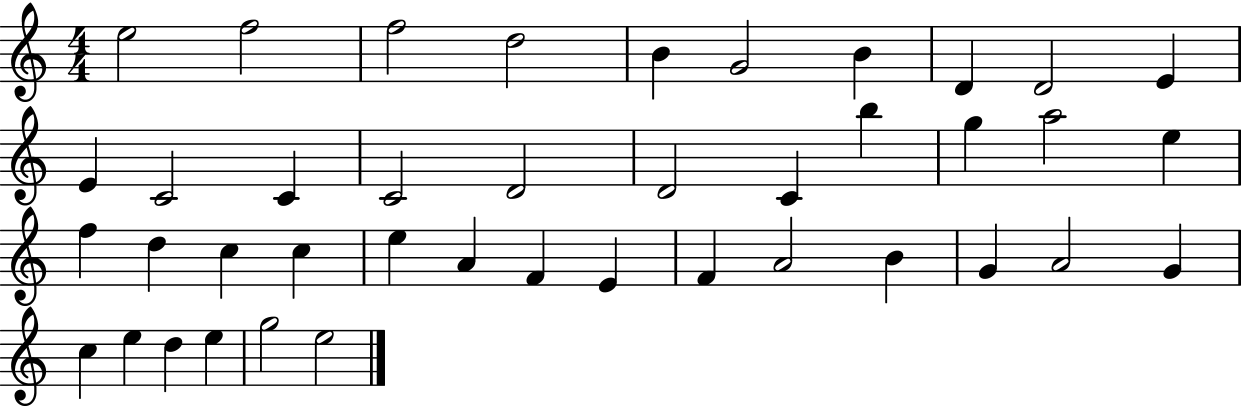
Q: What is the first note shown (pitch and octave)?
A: E5